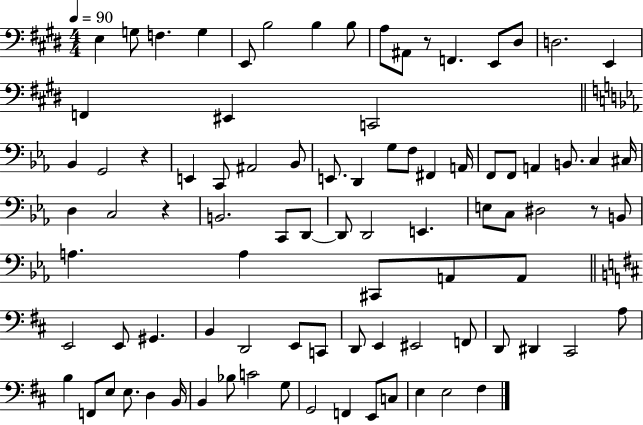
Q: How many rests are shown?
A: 4